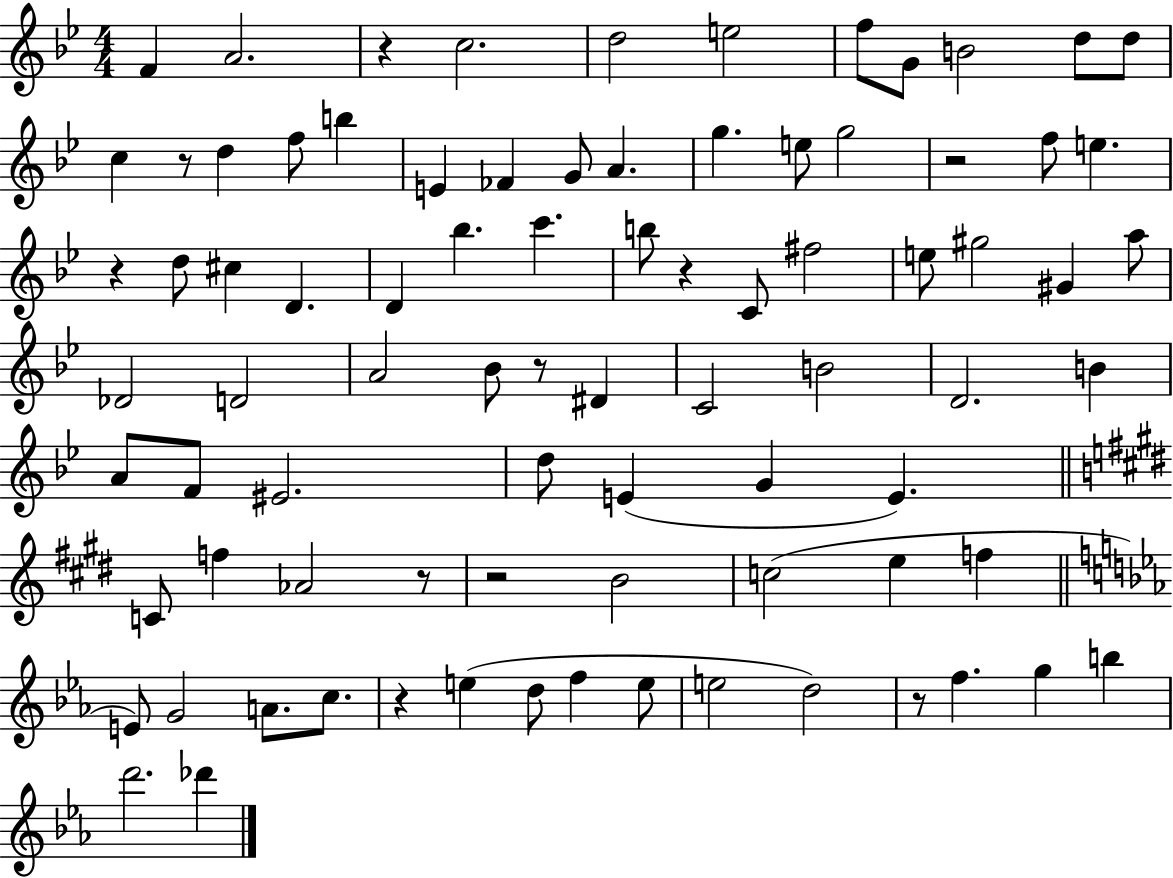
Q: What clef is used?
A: treble